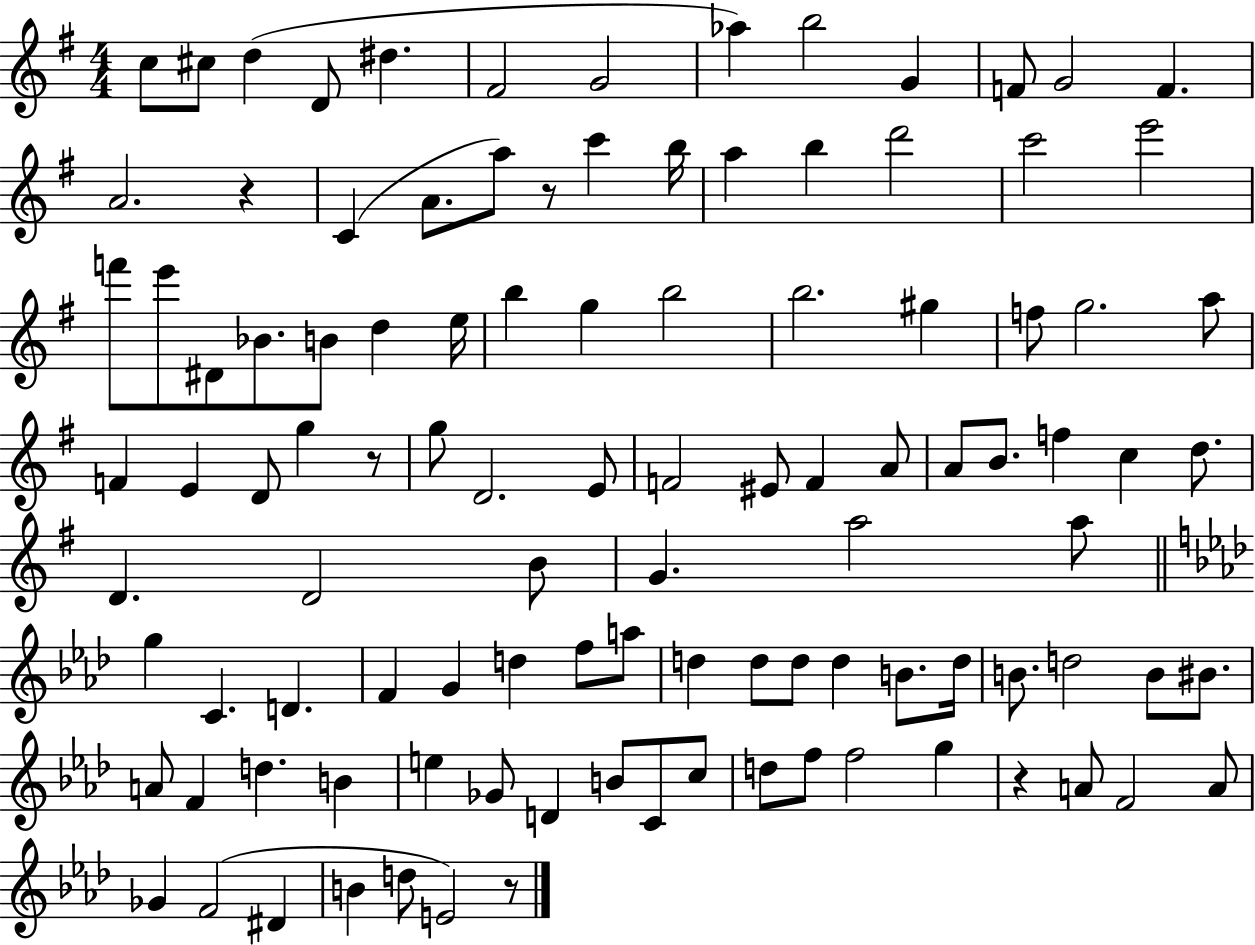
C5/e C#5/e D5/q D4/e D#5/q. F#4/h G4/h Ab5/q B5/h G4/q F4/e G4/h F4/q. A4/h. R/q C4/q A4/e. A5/e R/e C6/q B5/s A5/q B5/q D6/h C6/h E6/h F6/e E6/e D#4/e Bb4/e. B4/e D5/q E5/s B5/q G5/q B5/h B5/h. G#5/q F5/e G5/h. A5/e F4/q E4/q D4/e G5/q R/e G5/e D4/h. E4/e F4/h E#4/e F4/q A4/e A4/e B4/e. F5/q C5/q D5/e. D4/q. D4/h B4/e G4/q. A5/h A5/e G5/q C4/q. D4/q. F4/q G4/q D5/q F5/e A5/e D5/q D5/e D5/e D5/q B4/e. D5/s B4/e. D5/h B4/e B#4/e. A4/e F4/q D5/q. B4/q E5/q Gb4/e D4/q B4/e C4/e C5/e D5/e F5/e F5/h G5/q R/q A4/e F4/h A4/e Gb4/q F4/h D#4/q B4/q D5/e E4/h R/e